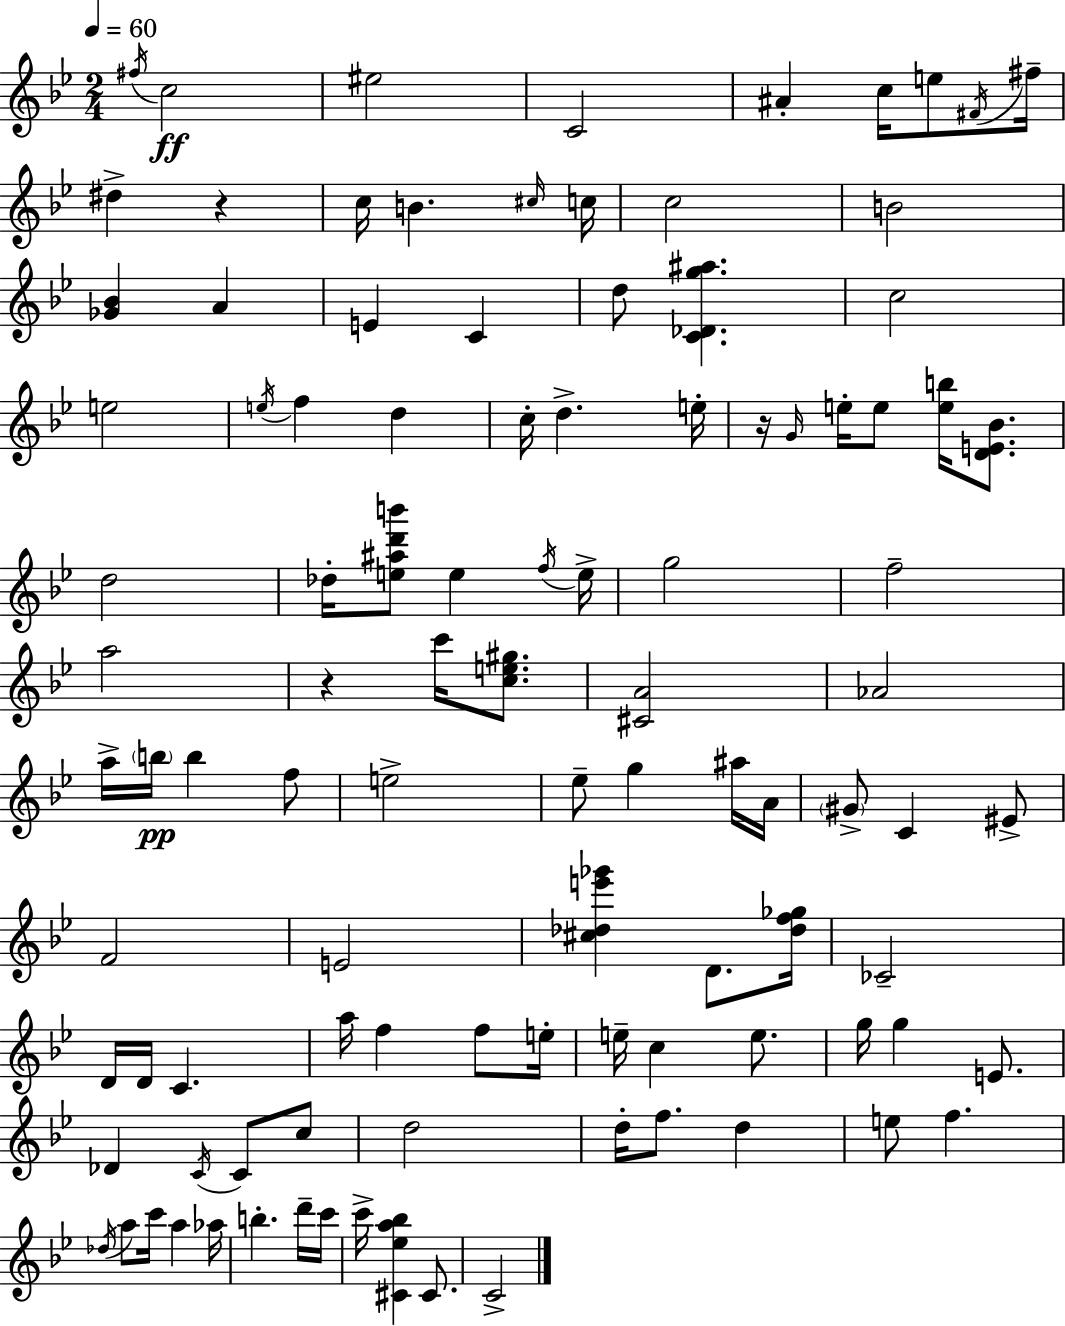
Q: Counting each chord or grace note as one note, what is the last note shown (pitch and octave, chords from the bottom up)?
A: C4